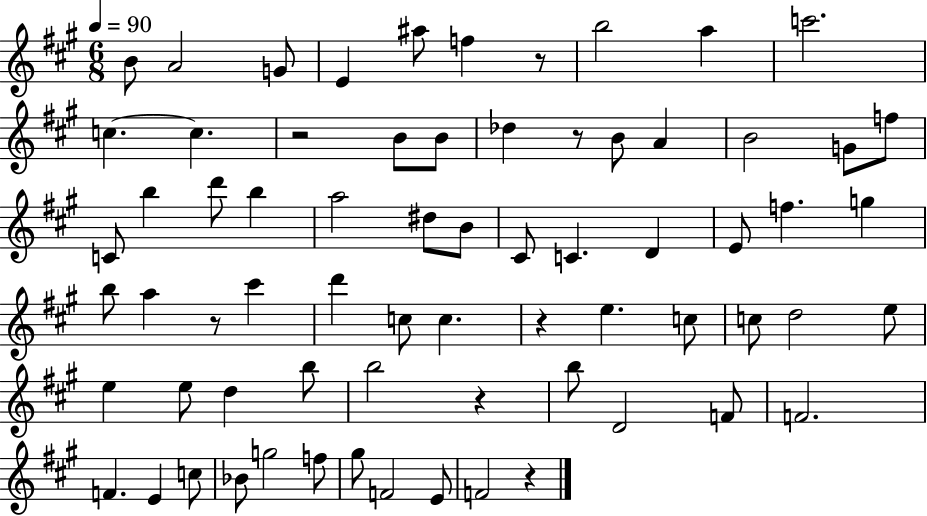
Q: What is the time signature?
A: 6/8